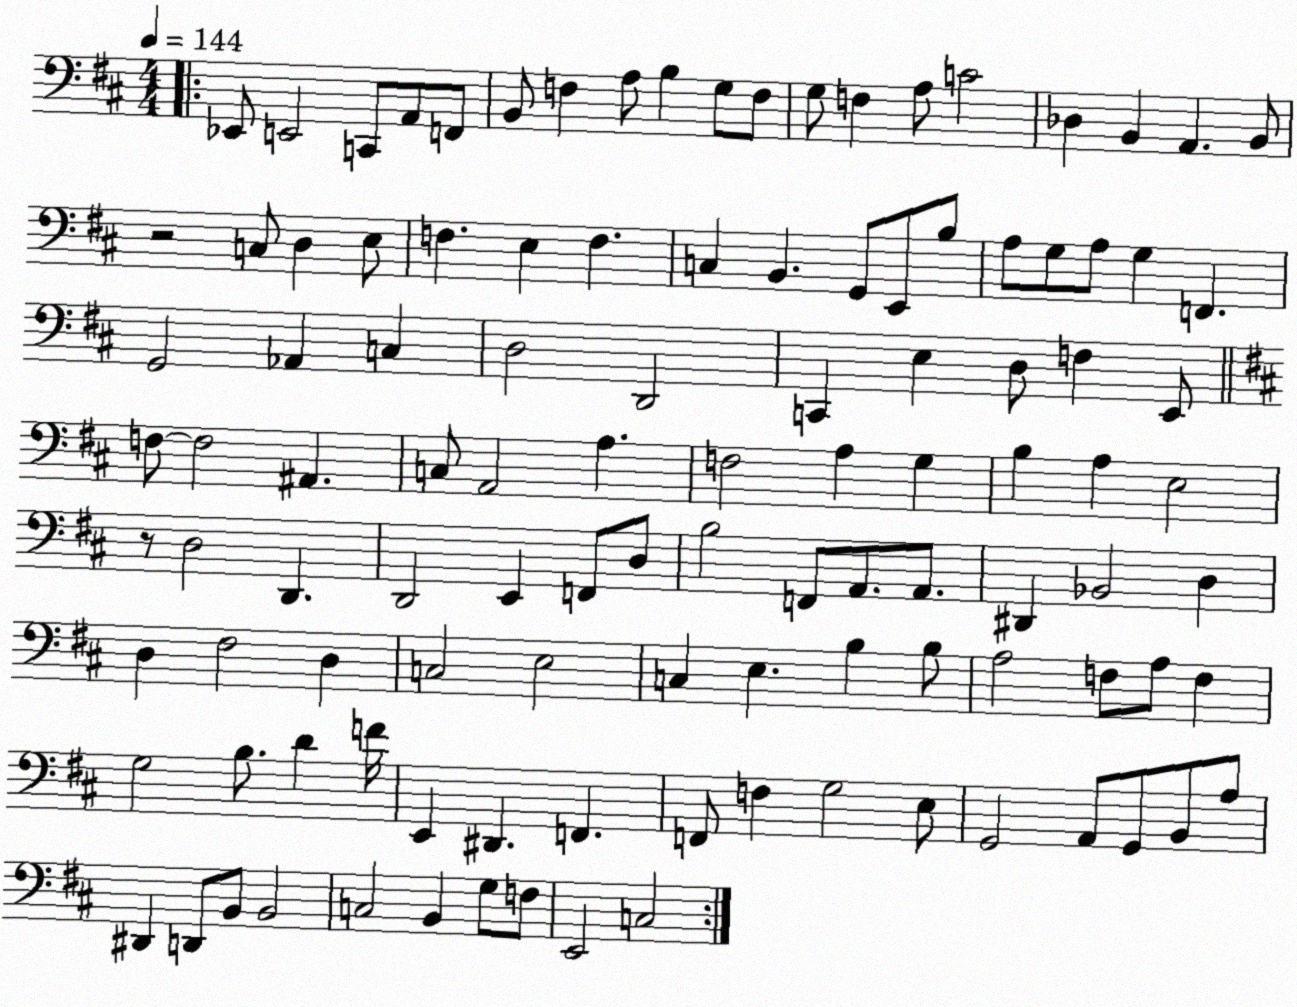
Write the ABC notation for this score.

X:1
T:
M:4/4
L:1/8
Q:1/4=144
K:D clef=bass
|: _E,, =E,,4 =C,, A,, =F,, | B,, =F,2 A, B,2 G, =F, | G, =F,2 A, =C4 | _D,2 B,,2 A,,3 B,, |
z4 =C, D,2 E, | =F,3 E,2 =F,3 | =C,2 B,,3 G,, E,, B, | A, G, A, G,2 =F,,3 |
G,,4 _A,,2 =C,2 | D,4 D,,4 | =C,,2 E,2 D, =F,2 E,, ||
K:Bm clef=bass
=F,- =F,4 ^A,,3 | =C, A,,4 A,3 | =F,4 A,2 G,2 | B,2 A,2 E,4 |
z D,4 D,,3 | D,,4 E,,2 =F,, D, | B,4 =F,, A,,3/2 A,,3/2 | ^D,,2 _B,,4 =D,2 |
D,2 F,4 D,2 | =C,4 E,4 | =C,2 E,3 B,2 B, | A,4 =F, A, =F,2 |
G,4 B,3/2 D2 =F/2 | E,,2 ^D,,3 =F,,3 | =F,, =F,2 G,4 E, | G,,4 A,, G,, B,, A, |
^D,,2 =D,, B,, B,,4 | =C,4 B,,2 G, =F, | E,,4 =C,4 :|